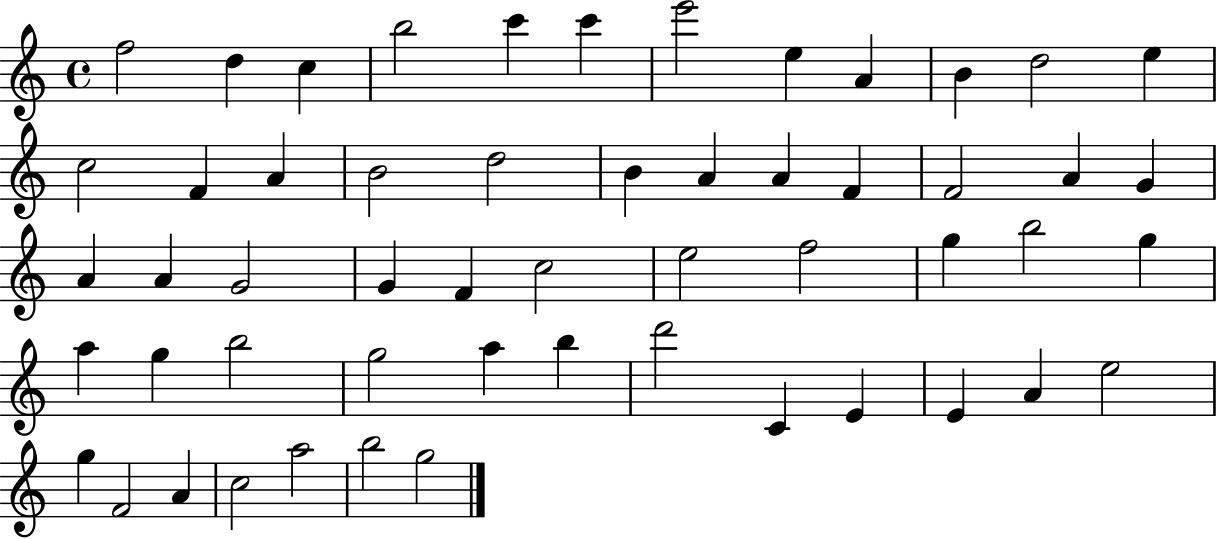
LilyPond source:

{
  \clef treble
  \time 4/4
  \defaultTimeSignature
  \key c \major
  f''2 d''4 c''4 | b''2 c'''4 c'''4 | e'''2 e''4 a'4 | b'4 d''2 e''4 | \break c''2 f'4 a'4 | b'2 d''2 | b'4 a'4 a'4 f'4 | f'2 a'4 g'4 | \break a'4 a'4 g'2 | g'4 f'4 c''2 | e''2 f''2 | g''4 b''2 g''4 | \break a''4 g''4 b''2 | g''2 a''4 b''4 | d'''2 c'4 e'4 | e'4 a'4 e''2 | \break g''4 f'2 a'4 | c''2 a''2 | b''2 g''2 | \bar "|."
}